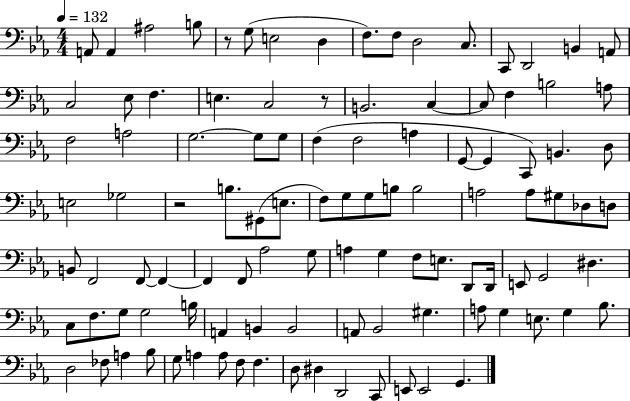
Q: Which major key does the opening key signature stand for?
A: Eb major